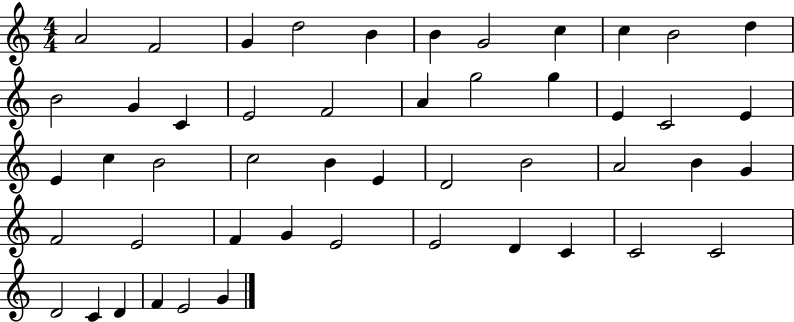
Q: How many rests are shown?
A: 0